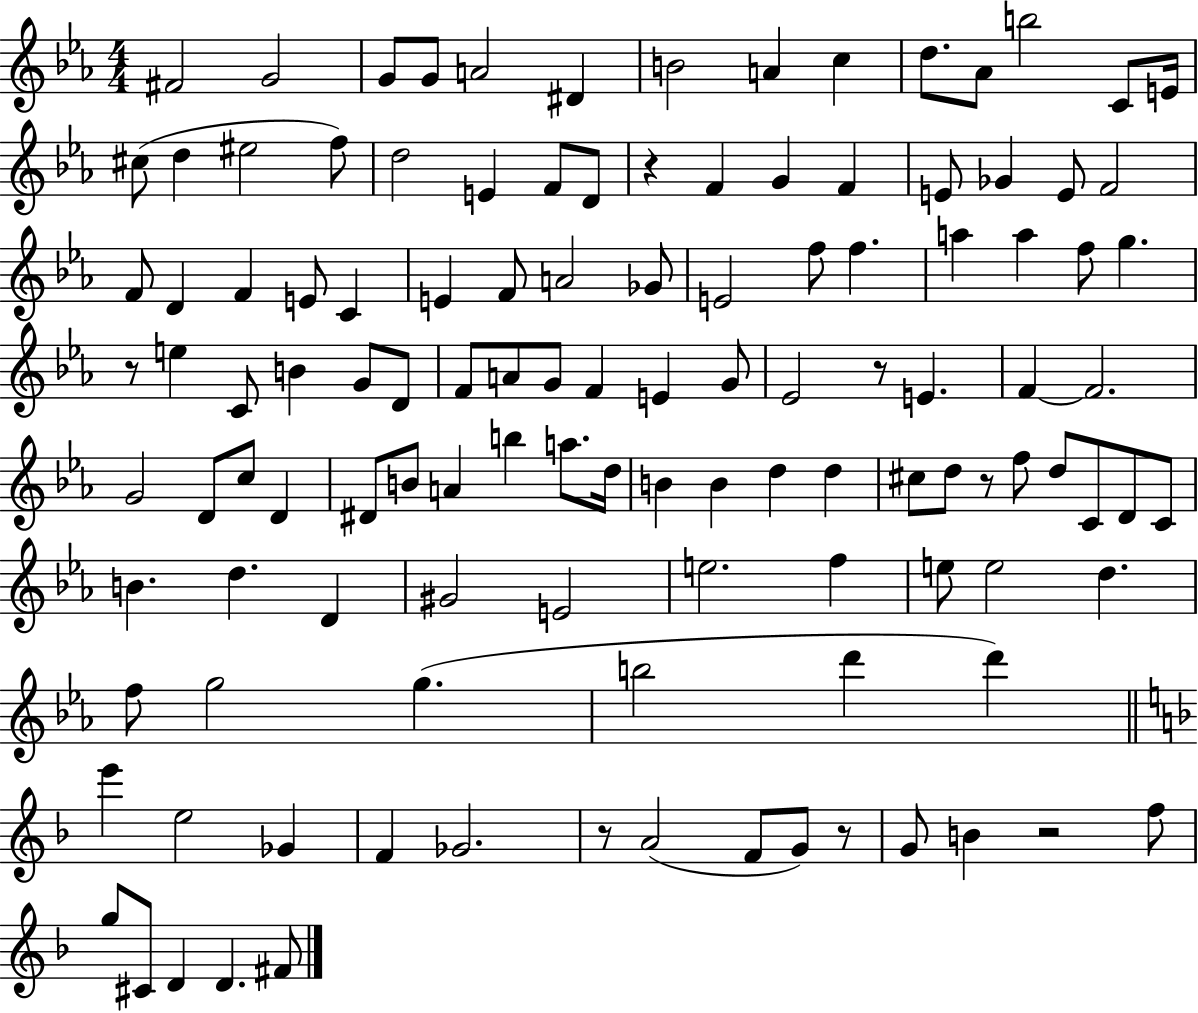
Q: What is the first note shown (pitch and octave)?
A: F#4